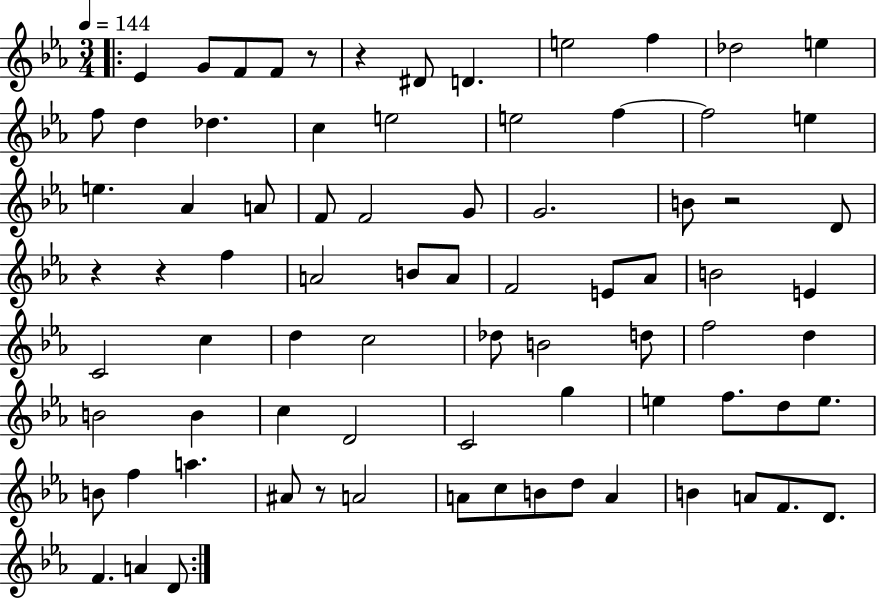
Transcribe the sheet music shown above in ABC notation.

X:1
T:
M:3/4
L:1/8
Q:1/4=144
K:Eb
|: E2 G F F z | z2 ^D =D3 | =e4 f2 | _d4 =e2 |
f d2 _d3 | c2 =e4 | =e4 f2- | f4 =e2 |
=e3 A2 =A | F F4 G | G6 | =B z4 D |
z2 z2 f2 | =A4 =B =A | F4 =E A | =B4 =E2 |
C4 c2 | d2 c4 | _d =B4 =d | f4 d2 |
=B4 =B2 | c2 D4 | C4 g2 | =e2 f3/2 d =e3/2 |
=B f2 =a3 | ^A z =A4 | =A c =B d =A2 | =B2 =A F3/2 D3/2 |
F3 =A2 D :|